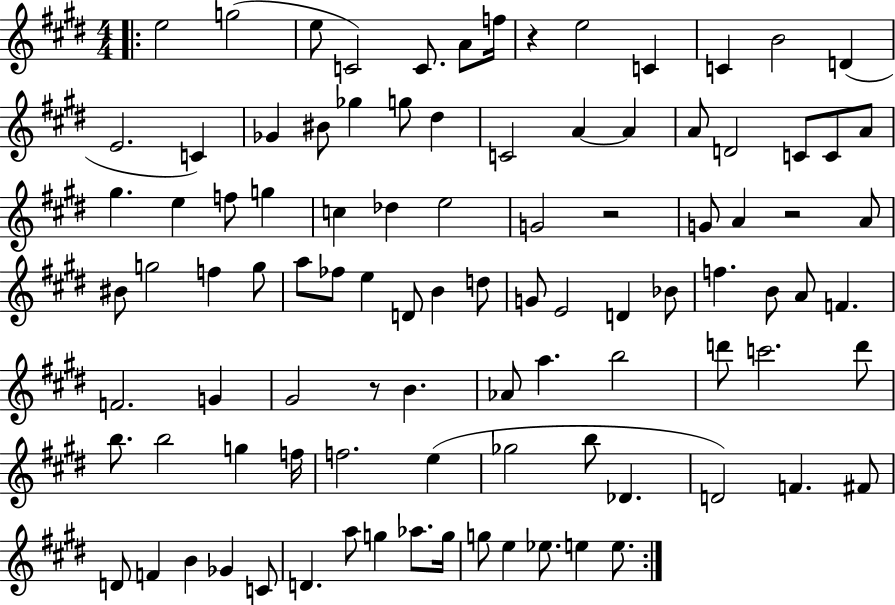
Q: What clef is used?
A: treble